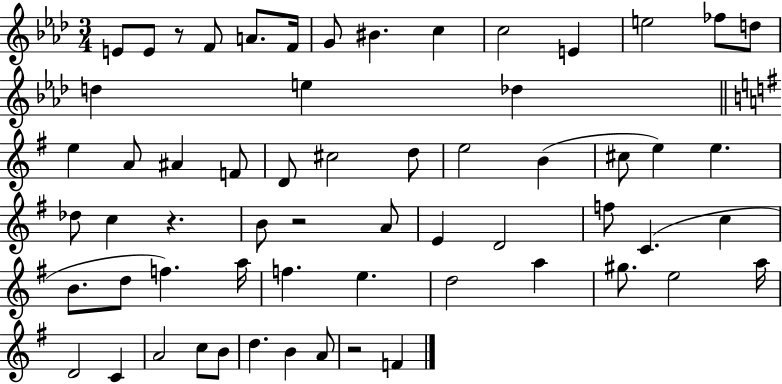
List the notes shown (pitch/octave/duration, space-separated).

E4/e E4/e R/e F4/e A4/e. F4/s G4/e B#4/q. C5/q C5/h E4/q E5/h Fb5/e D5/e D5/q E5/q Db5/q E5/q A4/e A#4/q F4/e D4/e C#5/h D5/e E5/h B4/q C#5/e E5/q E5/q. Db5/e C5/q R/q. B4/e R/h A4/e E4/q D4/h F5/e C4/q. C5/q B4/e. D5/e F5/q. A5/s F5/q. E5/q. D5/h A5/q G#5/e. E5/h A5/s D4/h C4/q A4/h C5/e B4/e D5/q. B4/q A4/e R/h F4/q